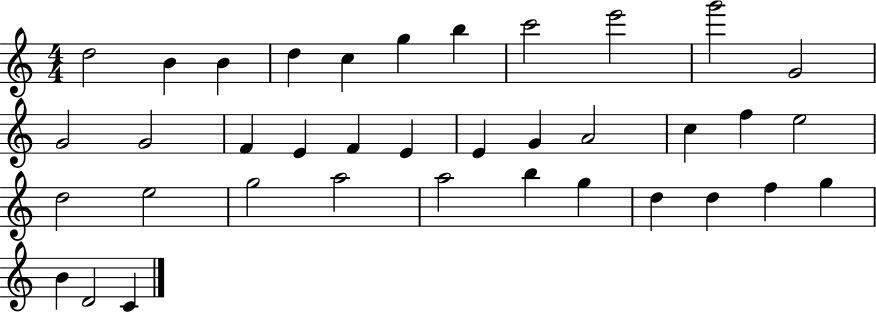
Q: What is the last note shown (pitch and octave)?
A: C4